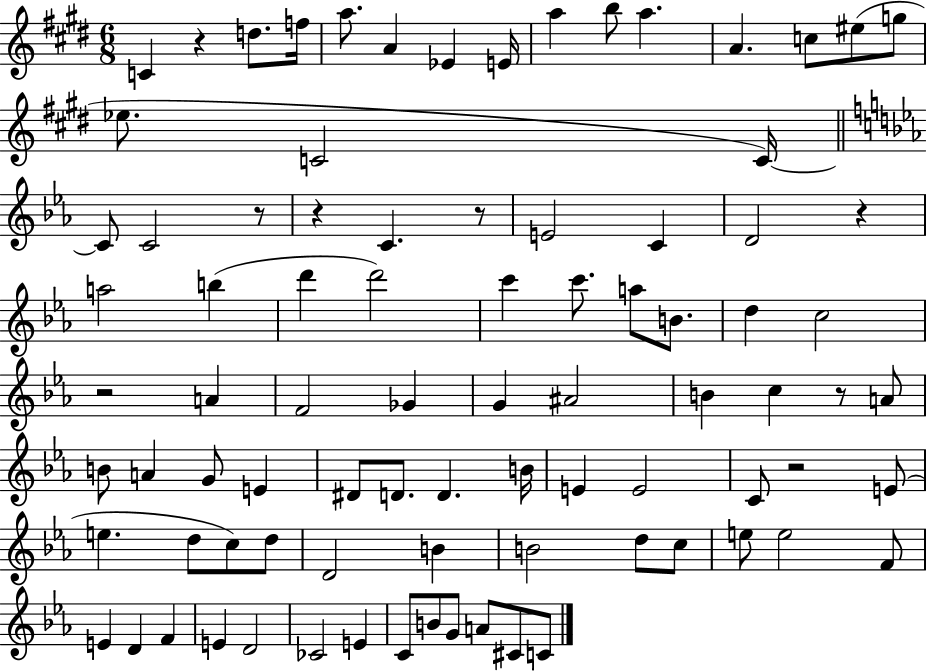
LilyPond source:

{
  \clef treble
  \numericTimeSignature
  \time 6/8
  \key e \major
  c'4 r4 d''8. f''16 | a''8. a'4 ees'4 e'16 | a''4 b''8 a''4. | a'4. c''8 eis''8( g''8 | \break ees''8. c'2 c'16~) | \bar "||" \break \key c \minor c'8 c'2 r8 | r4 c'4. r8 | e'2 c'4 | d'2 r4 | \break a''2 b''4( | d'''4 d'''2) | c'''4 c'''8. a''8 b'8. | d''4 c''2 | \break r2 a'4 | f'2 ges'4 | g'4 ais'2 | b'4 c''4 r8 a'8 | \break b'8 a'4 g'8 e'4 | dis'8 d'8. d'4. b'16 | e'4 e'2 | c'8 r2 e'8( | \break e''4. d''8 c''8) d''8 | d'2 b'4 | b'2 d''8 c''8 | e''8 e''2 f'8 | \break e'4 d'4 f'4 | e'4 d'2 | ces'2 e'4 | c'8 b'8 g'8 a'8 cis'8 c'8 | \break \bar "|."
}